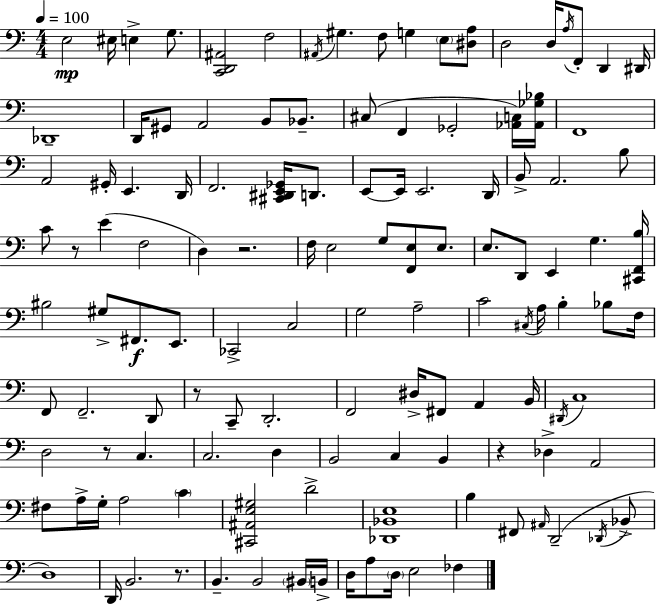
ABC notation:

X:1
T:
M:4/4
L:1/8
Q:1/4=100
K:C clef=bass
!mp!E,4 ^E,/2 !accent!=E,2 G,3/2 | [C,,D,,^A,,]4 F,4 | {/^A,,/2} ^G,3 F, =G,2 E, [^D,=A,] | D,4 D,/2 {/A,/2} .F,, D,,2 ^D,,/2 |
!tenuto!_D,,8 | D,,/2 ^G,, A,,4 B,, !tenuto!_B,,3/2 | (^C, F,,2 ._G,,4 [_A,,=C,]/2) [_A,,_G,_B,]/2 | F,,8 |
A,,4 .^G,,/2 E,,3 D,,/2 | F,,6 [^C,,^D,,E,,_G,,]/2 =D,,3/2 | E,,- E,,/2 E,,6 D,,/2 | !accent!B,, A,,6 B, |
C z (E2 F,4 | D,2) z6 | F,/2 E,4 G, [F,,E,] E,3/2 | E,3/2 D,, E,,2 G,3 [^C,,F,,B,]/2 |
^B,4 !accent!^G, !f!^F,,3/2 E,,3/2 | !accent!_C,,4 =C,4 | G,4 !tenuto!A,4 | C4 {/^C,/2} A,/2 .B,2 _B, F,/2 |
F,, !tenuto!F,,6 D,, | z !tenuto!C,, .D,,6 | F,,4 !accent!^D,/2 ^F,, A,,2 B,,/2 | {/^D,,/2} C,8 |
D,4 z C,3 | C,6 D,2 | B,,4 C,2 B,,2 | z2 !accent!_D,2 A,,4 |
^F, !accent!A,/2 .G,/2 A,4 C2 | [^C,,^A,,E,^G,]4 !accent!D4 | [_D,,_B,,E,]8 | B,2 ^F,, {^A,,/2} (!tenuto!D,,4 {/_D,,/2} !accent!_B,, |
D,8) | D,,/2 B,,6 z3/2 | !tenuto!B,,3 B,,4 ^B,,/2 !accent!=B,,/2 | D,/2 A, D,/2 E,4 _F,2 |]